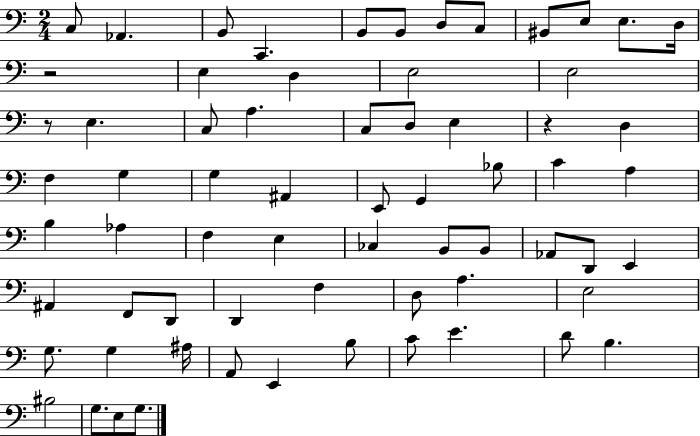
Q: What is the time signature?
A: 2/4